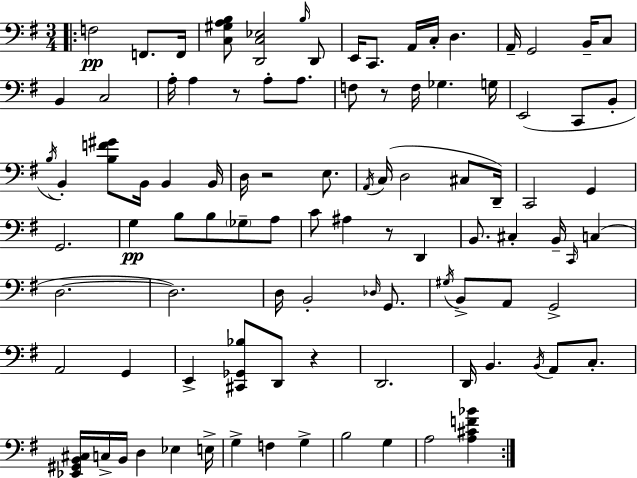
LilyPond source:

{
  \clef bass
  \numericTimeSignature
  \time 3/4
  \key e \minor
  \repeat volta 2 { \bar ".|:" f2\pp f,8. f,16 | <c gis a b>8 <d, c ees>2 \grace { b16 } d,8 | e,16 c,8. a,16 c16-. d4. | a,16-- g,2 b,16-- c8 | \break b,4 c2 | a16-. a4 r8 a8-. a8. | f8 r8 f16 ges4. g16 | e,2( c,8 b,8-. | \break \acciaccatura { b16 } b,4-.) <b f' gis'>8 b,16 b,4 b,16 | d16 r2 e8. | \acciaccatura { a,16 } c16( d2 cis8 d,16--) | c,2 g,4 | \break g,2. | g4\pp b8 b8 \parenthesize ges8-- a8 | c'8 ais4 r8 d,4 | b,8. cis4-. b,16-- \grace { c,16 }( c4 | \break d2.~ | d2.) | d16 b,2-. \grace { des16 } g,8. | \acciaccatura { gis16 } b,8-> a,8 g,2-> | \break a,2 g,4 | e,4-> <cis, ges, bes>8 d,8 r4 | d,2. | d,16 b,4. \acciaccatura { b,16 } a,8 c8.-. | \break <ees, gis, b, cis>16 c16-> b,16 d4 ees4 e16-> | g4-> f4 g4-> | b2 g4 | a2 <a cis' f' bes'>4 | \break }
}